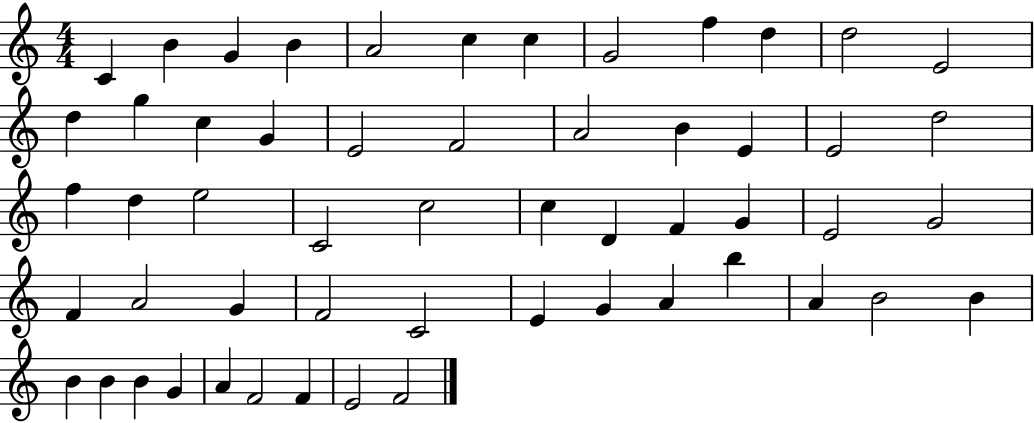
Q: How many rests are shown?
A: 0